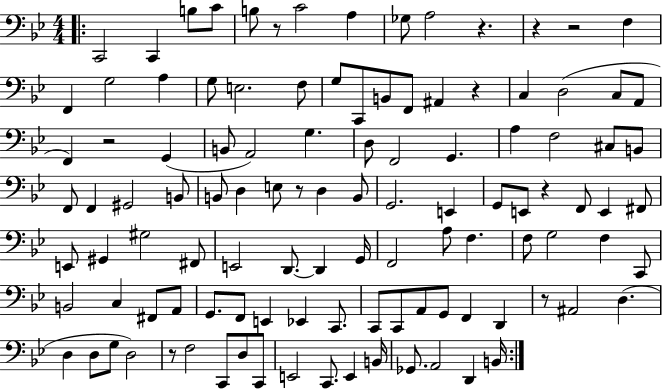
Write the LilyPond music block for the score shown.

{
  \clef bass
  \numericTimeSignature
  \time 4/4
  \key bes \major
  \repeat volta 2 { \bar ".|:" c,2 c,4 b8 c'8 | b8 r8 c'2 a4 | ges8 a2 r4. | r4 r2 f4 | \break f,4 g2 a4 | g8 e2. f8 | g8 c,8 b,8 f,8 ais,4 r4 | c4 d2( c8 a,8 | \break f,4) r2 g,4( | b,8 a,2) g4. | d8 f,2 g,4. | a4 f2 cis8 b,8 | \break f,8 f,4 gis,2 b,8 | b,8 d4 e8 r8 d4 b,8 | g,2. e,4 | g,8 e,8 r4 f,8 e,4 fis,8 | \break e,8 gis,4 gis2 fis,8 | e,2 d,8.~ d,4 g,16 | f,2 a8 f4. | f8 g2 f4 c,8 | \break b,2 c4 fis,8 a,8 | g,8. f,8 e,4 ees,4 c,8. | c,8 c,8 a,8 g,8 f,4 d,4 | r8 ais,2 d4.( | \break d4 d8 g8 d2) | r8 f2 c,8 d8 c,8 | e,2 c,8. e,4 b,16 | ges,8. a,2 d,4 b,16 | \break }
}